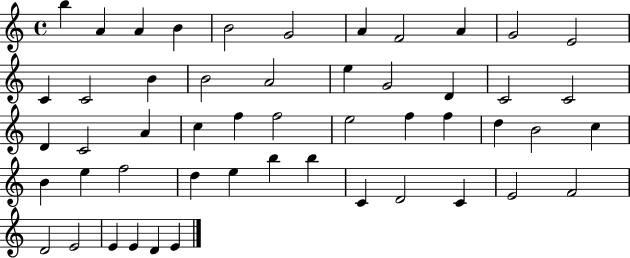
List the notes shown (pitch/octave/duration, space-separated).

B5/q A4/q A4/q B4/q B4/h G4/h A4/q F4/h A4/q G4/h E4/h C4/q C4/h B4/q B4/h A4/h E5/q G4/h D4/q C4/h C4/h D4/q C4/h A4/q C5/q F5/q F5/h E5/h F5/q F5/q D5/q B4/h C5/q B4/q E5/q F5/h D5/q E5/q B5/q B5/q C4/q D4/h C4/q E4/h F4/h D4/h E4/h E4/q E4/q D4/q E4/q